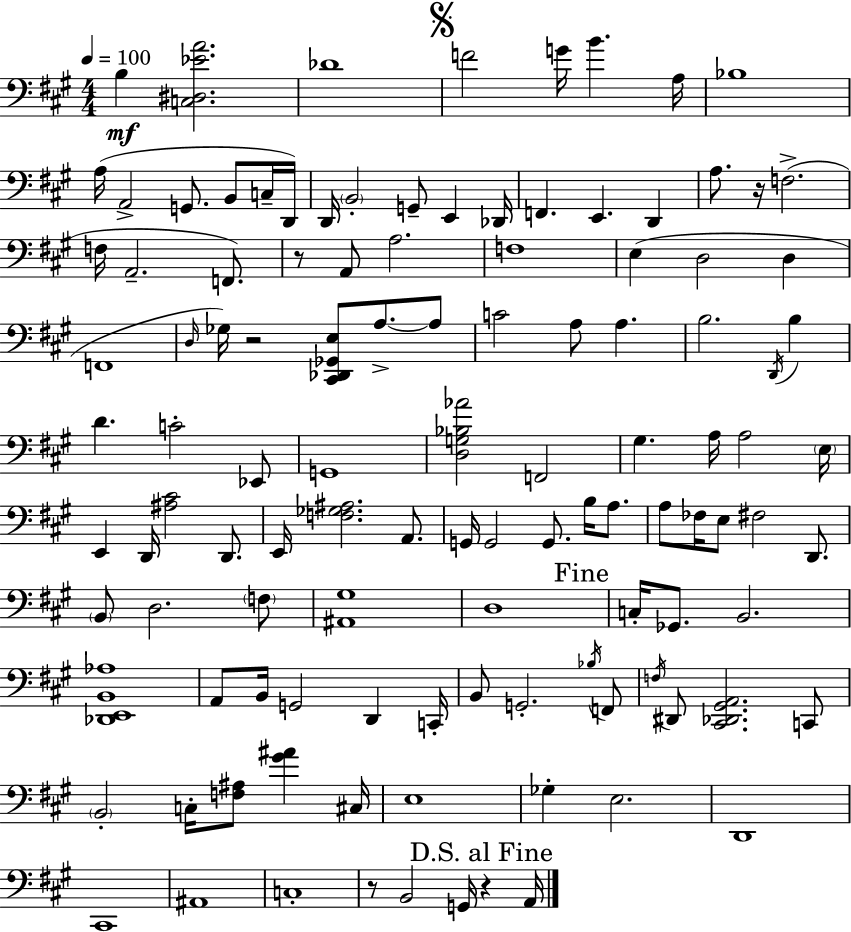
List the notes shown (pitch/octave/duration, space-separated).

B3/q [C3,D#3,Eb4,A4]/h. Db4/w F4/h G4/s B4/q. A3/s Bb3/w A3/s A2/h G2/e. B2/e C3/s D2/s D2/s B2/h G2/e E2/q Db2/s F2/q. E2/q. D2/q A3/e. R/s F3/h. F3/s A2/h. F2/e. R/e A2/e A3/h. F3/w E3/q D3/h D3/q F2/w {D3/s} Gb3/s R/h [C#2,Db2,Gb2,E3]/e A3/e. A3/e C4/h A3/e A3/q. B3/h. {D2/s} B3/q D4/q. C4/h Eb2/e G2/w [D3,G3,Bb3,Ab4]/h F2/h G#3/q. A3/s A3/h E3/s E2/q D2/s [A#3,C#4]/h D2/e. E2/s [F3,Gb3,A#3]/h. A2/e. G2/s G2/h G2/e. B3/s A3/e. A3/e Fb3/s E3/e F#3/h D2/e. B2/e D3/h. F3/e [A#2,G#3]/w D3/w C3/s Gb2/e. B2/h. [Db2,E2,B2,Ab3]/w A2/e B2/s G2/h D2/q C2/s B2/e G2/h. {Bb3/s} F2/e {F3/s} D#2/e [C#2,Db2,G#2,A2]/h. C2/e B2/h C3/s [F3,A#3]/e [G#4,A#4]/q C#3/s E3/w Gb3/q E3/h. D2/w C#2/w A#2/w C3/w R/e B2/h G2/s R/q A2/s